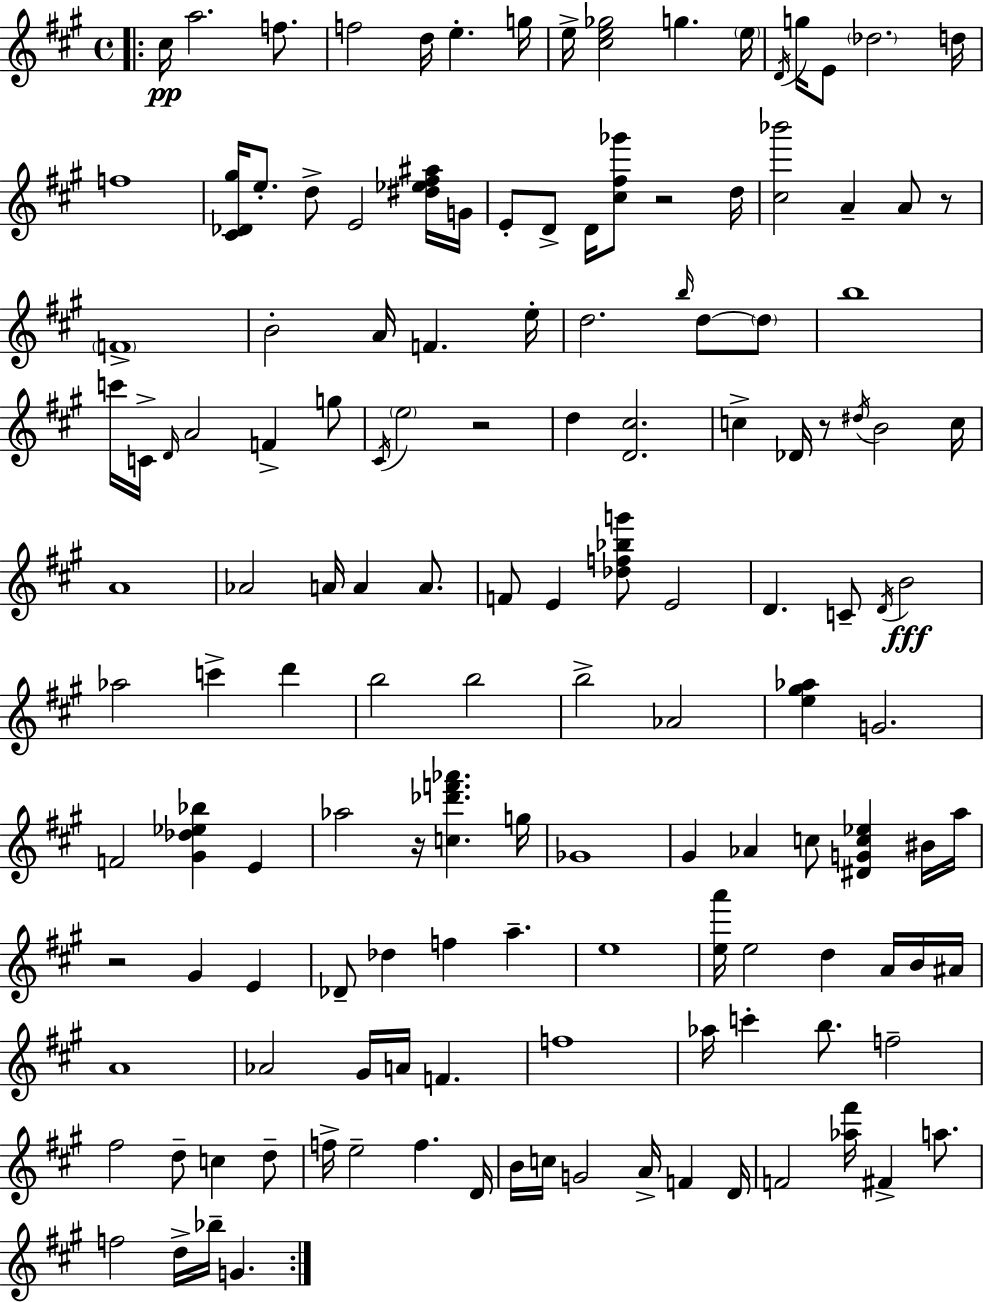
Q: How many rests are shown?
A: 6